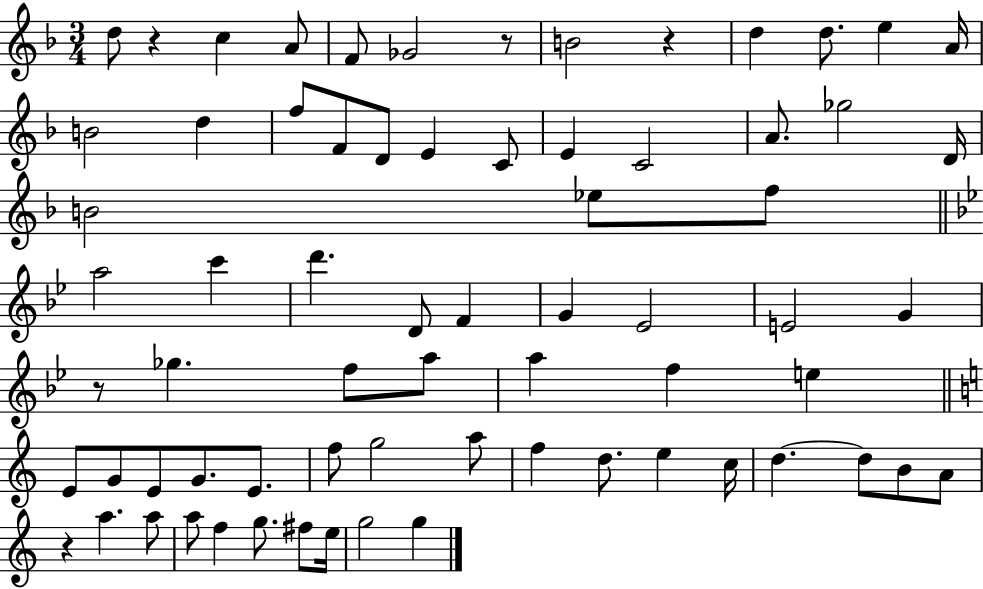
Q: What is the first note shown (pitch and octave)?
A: D5